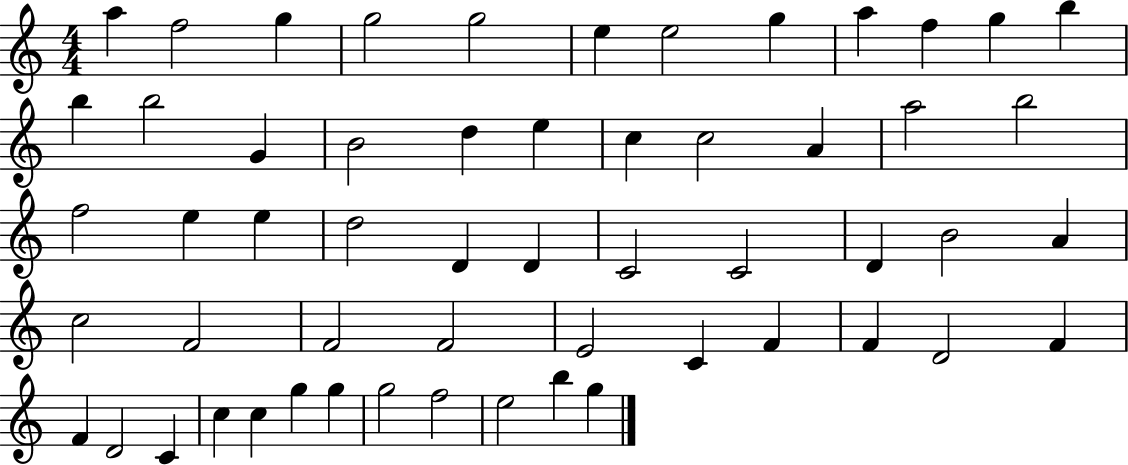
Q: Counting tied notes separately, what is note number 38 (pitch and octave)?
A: F4